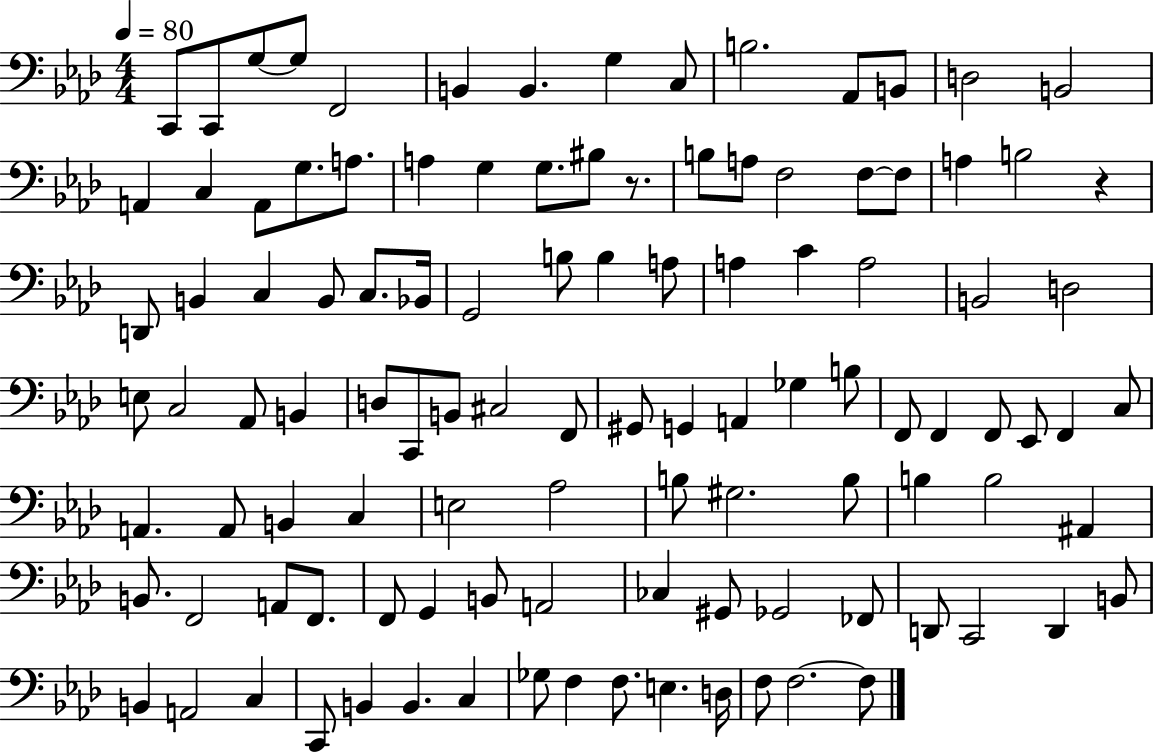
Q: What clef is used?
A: bass